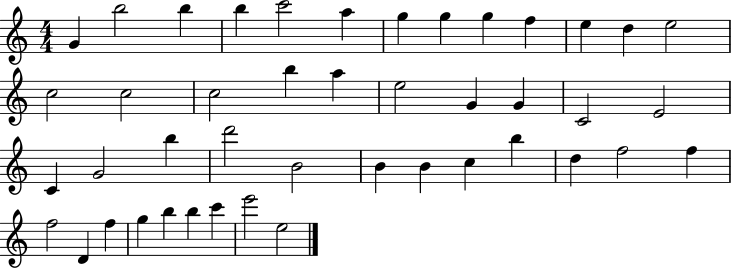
X:1
T:
M:4/4
L:1/8
K:C
G2 b4 b2 | b2 c'4 a2 | g2 g2 g2 f2 | e2 d2 e4 |
c4 c4 | c4 b2 a2 | e4 G2 G2 | C4 E4 |
C2 G4 b2 | d'4 B4 | B2 B2 c2 b2 | d2 f4 f2 |
f4 D2 f2 | g2 b2 b2 c'2 | e'4 e4 |]